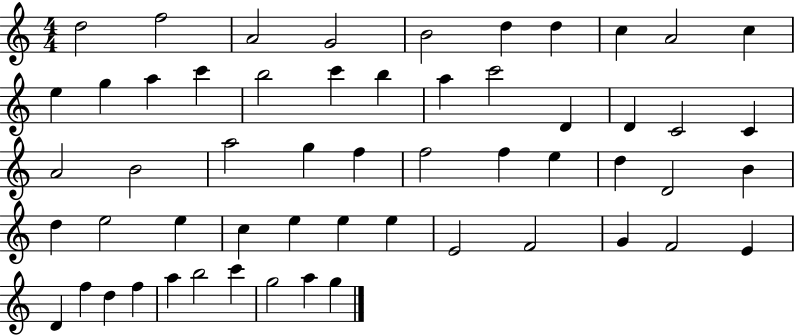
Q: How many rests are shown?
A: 0